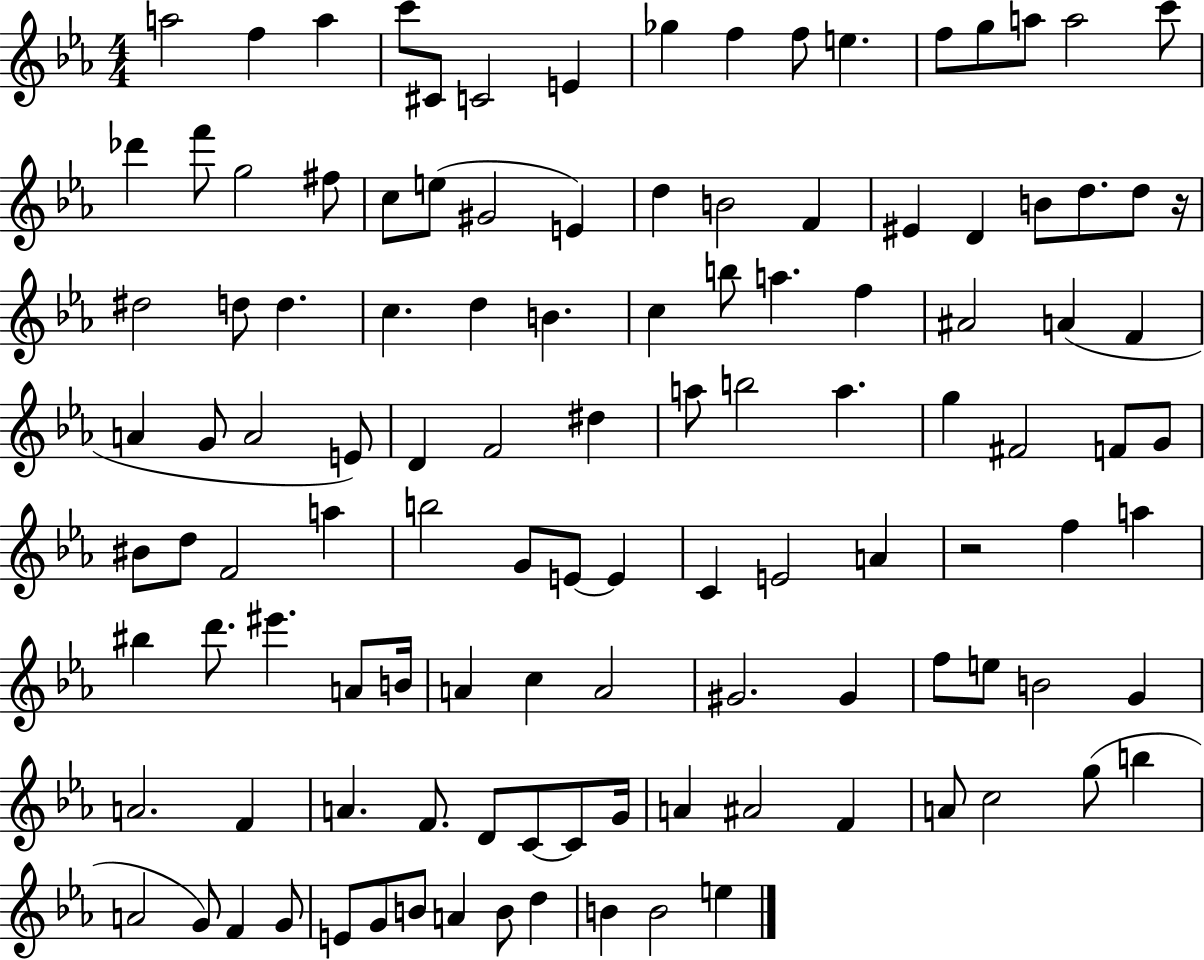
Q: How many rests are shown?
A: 2